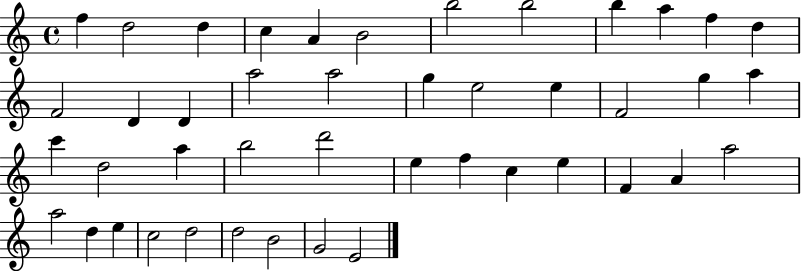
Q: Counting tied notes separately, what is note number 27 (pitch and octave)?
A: B5